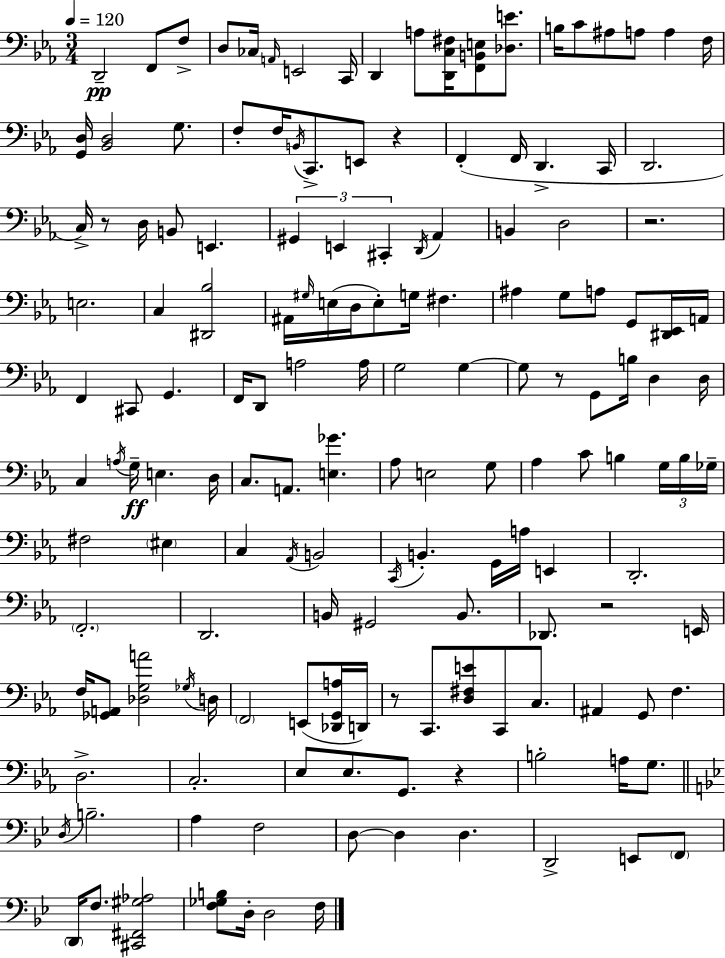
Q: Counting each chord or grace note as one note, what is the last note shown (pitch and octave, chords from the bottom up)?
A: F3